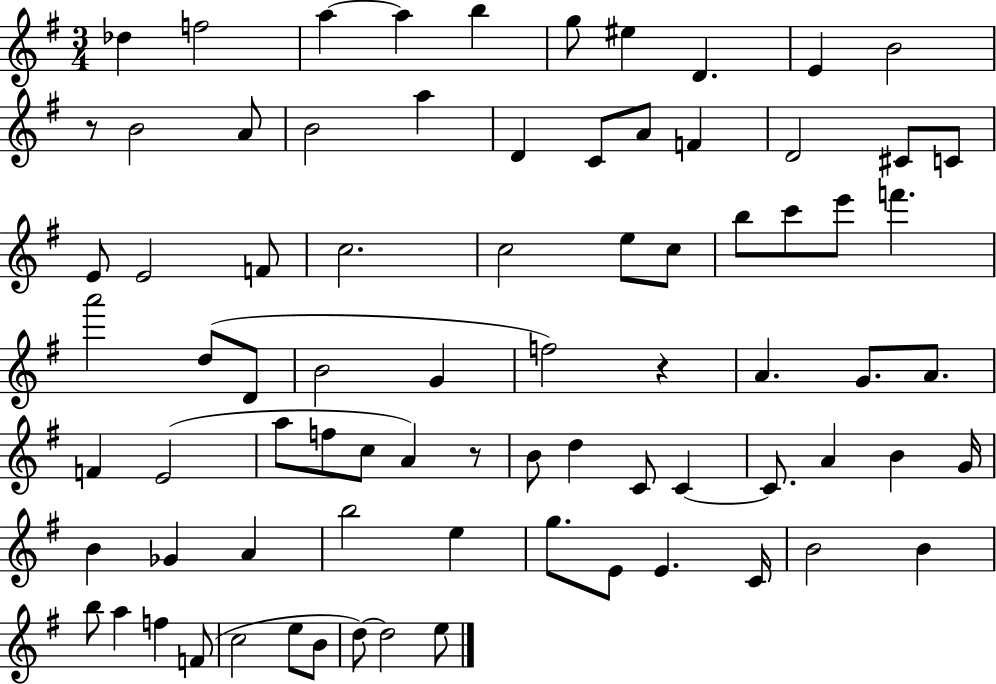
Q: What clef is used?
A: treble